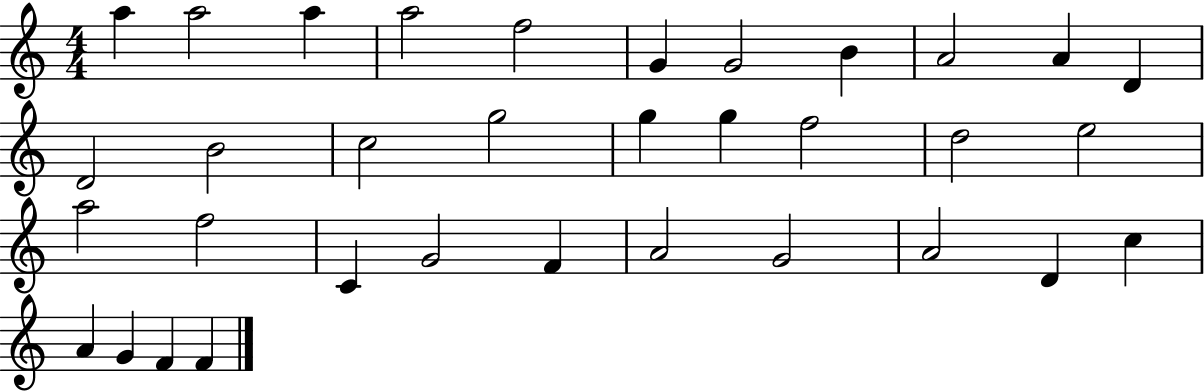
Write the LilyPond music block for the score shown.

{
  \clef treble
  \numericTimeSignature
  \time 4/4
  \key c \major
  a''4 a''2 a''4 | a''2 f''2 | g'4 g'2 b'4 | a'2 a'4 d'4 | \break d'2 b'2 | c''2 g''2 | g''4 g''4 f''2 | d''2 e''2 | \break a''2 f''2 | c'4 g'2 f'4 | a'2 g'2 | a'2 d'4 c''4 | \break a'4 g'4 f'4 f'4 | \bar "|."
}